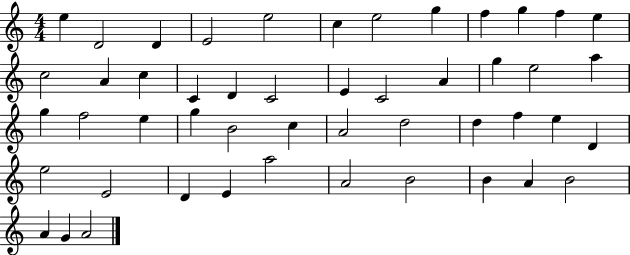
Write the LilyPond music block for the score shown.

{
  \clef treble
  \numericTimeSignature
  \time 4/4
  \key c \major
  e''4 d'2 d'4 | e'2 e''2 | c''4 e''2 g''4 | f''4 g''4 f''4 e''4 | \break c''2 a'4 c''4 | c'4 d'4 c'2 | e'4 c'2 a'4 | g''4 e''2 a''4 | \break g''4 f''2 e''4 | g''4 b'2 c''4 | a'2 d''2 | d''4 f''4 e''4 d'4 | \break e''2 e'2 | d'4 e'4 a''2 | a'2 b'2 | b'4 a'4 b'2 | \break a'4 g'4 a'2 | \bar "|."
}